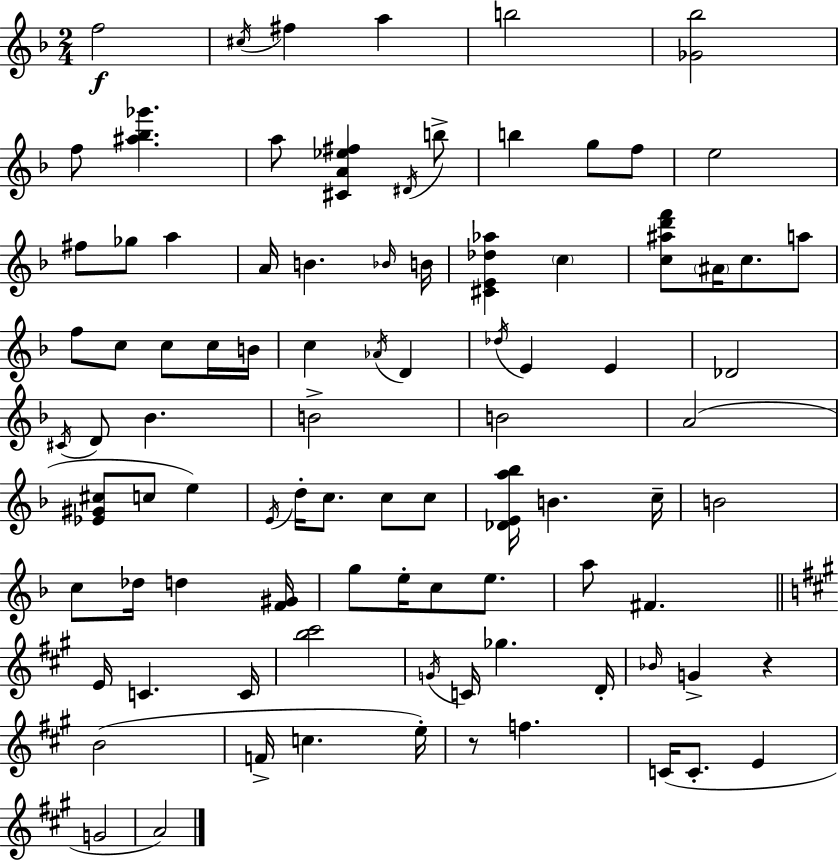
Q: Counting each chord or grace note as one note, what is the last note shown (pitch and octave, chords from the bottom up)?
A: A4